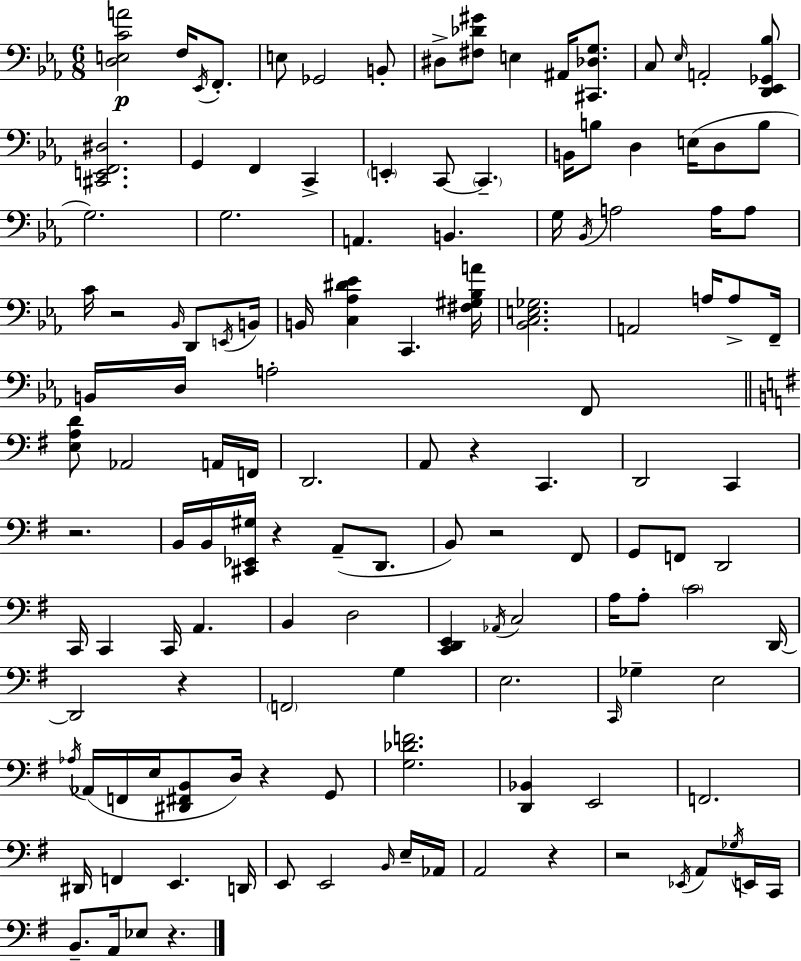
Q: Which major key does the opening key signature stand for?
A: Eb major